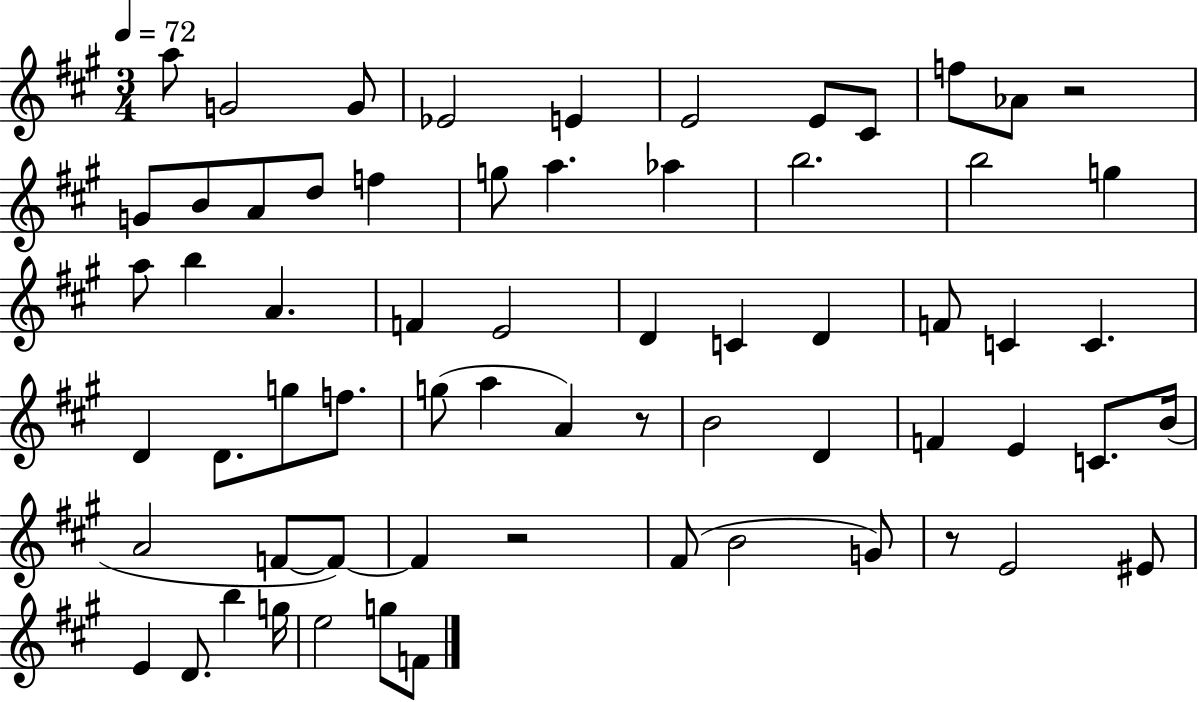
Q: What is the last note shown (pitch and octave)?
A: F4